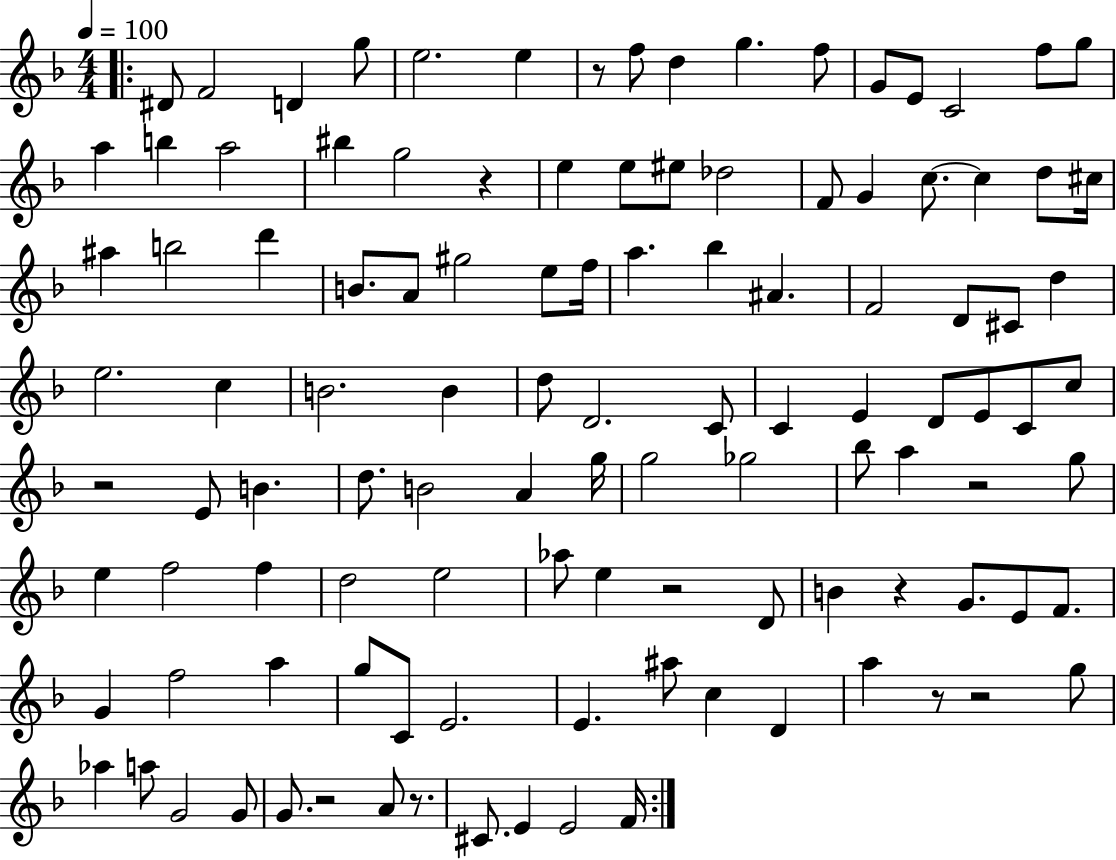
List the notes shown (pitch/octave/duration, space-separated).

D#4/e F4/h D4/q G5/e E5/h. E5/q R/e F5/e D5/q G5/q. F5/e G4/e E4/e C4/h F5/e G5/e A5/q B5/q A5/h B#5/q G5/h R/q E5/q E5/e E#5/e Db5/h F4/e G4/q C5/e. C5/q D5/e C#5/s A#5/q B5/h D6/q B4/e. A4/e G#5/h E5/e F5/s A5/q. Bb5/q A#4/q. F4/h D4/e C#4/e D5/q E5/h. C5/q B4/h. B4/q D5/e D4/h. C4/e C4/q E4/q D4/e E4/e C4/e C5/e R/h E4/e B4/q. D5/e. B4/h A4/q G5/s G5/h Gb5/h Bb5/e A5/q R/h G5/e E5/q F5/h F5/q D5/h E5/h Ab5/e E5/q R/h D4/e B4/q R/q G4/e. E4/e F4/e. G4/q F5/h A5/q G5/e C4/e E4/h. E4/q. A#5/e C5/q D4/q A5/q R/e R/h G5/e Ab5/q A5/e G4/h G4/e G4/e. R/h A4/e R/e. C#4/e. E4/q E4/h F4/s